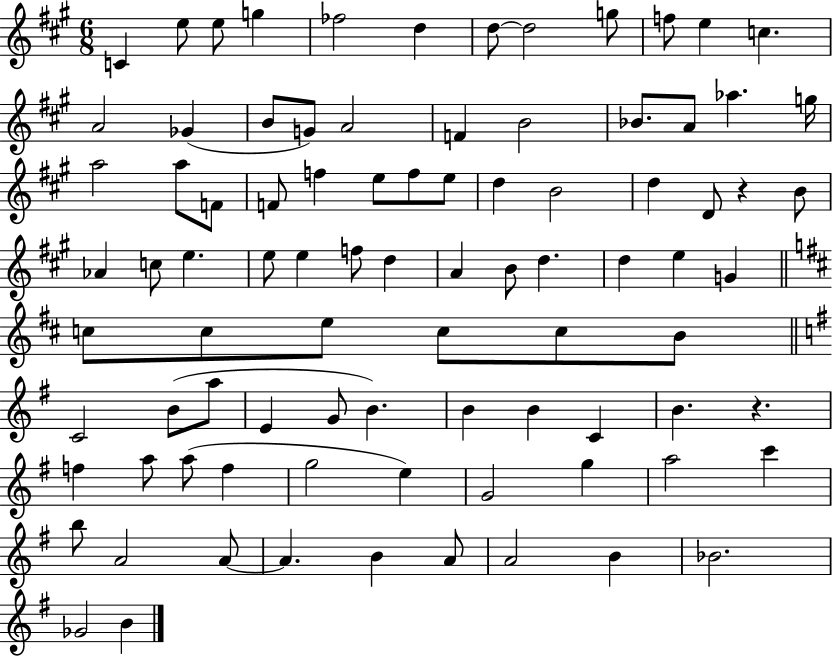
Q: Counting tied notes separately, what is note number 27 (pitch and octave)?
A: F4